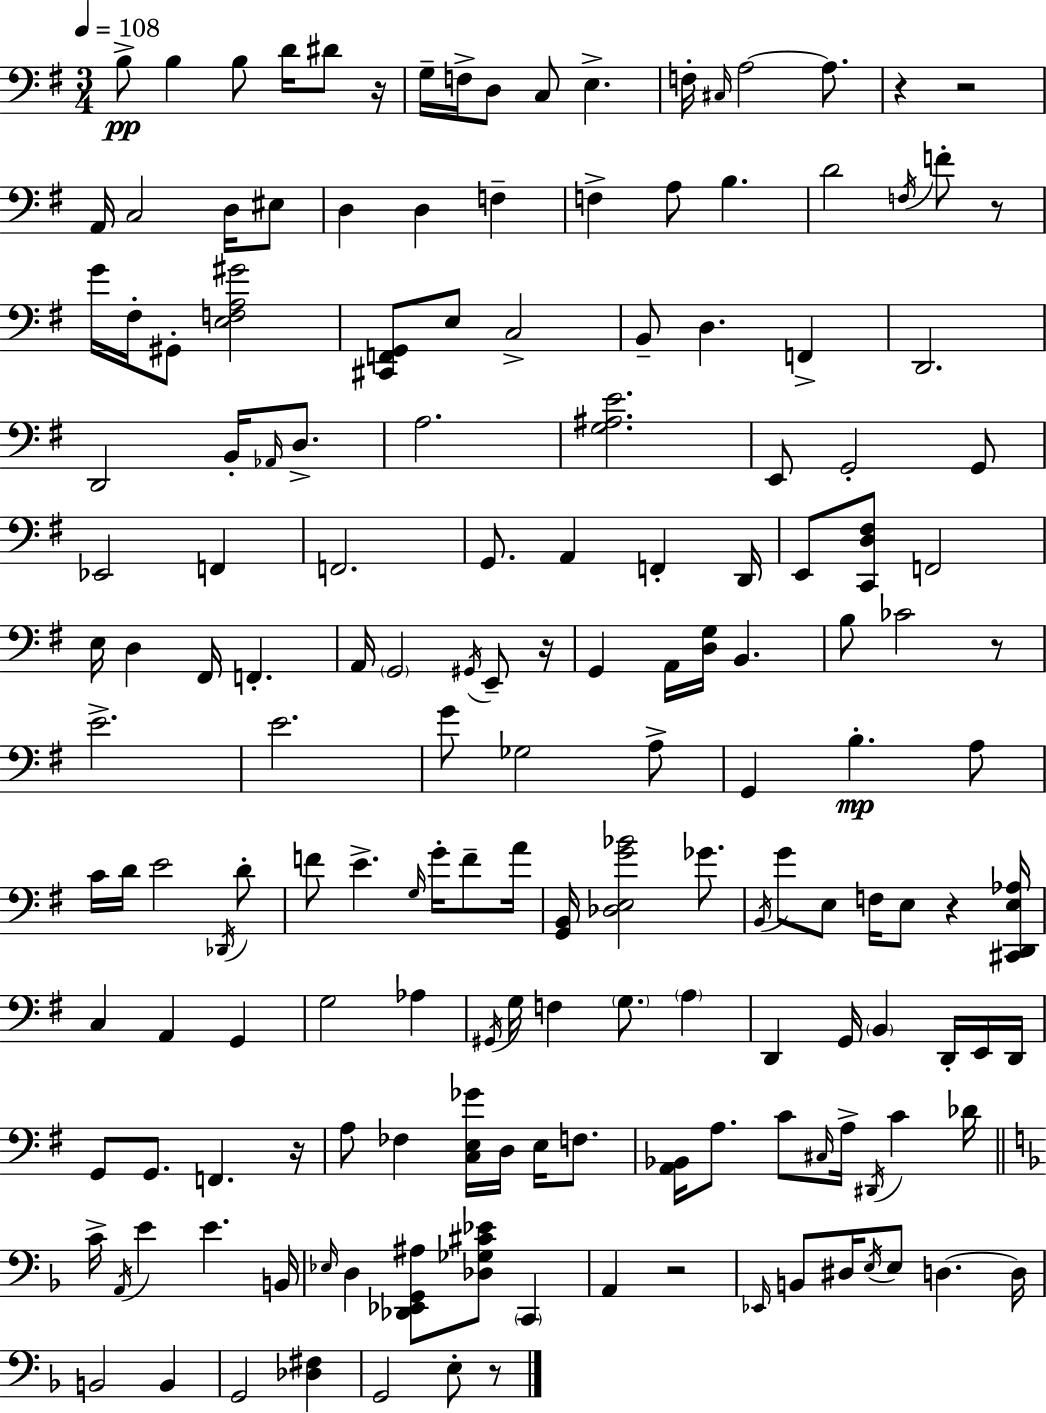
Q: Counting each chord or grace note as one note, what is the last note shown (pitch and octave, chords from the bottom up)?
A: E3